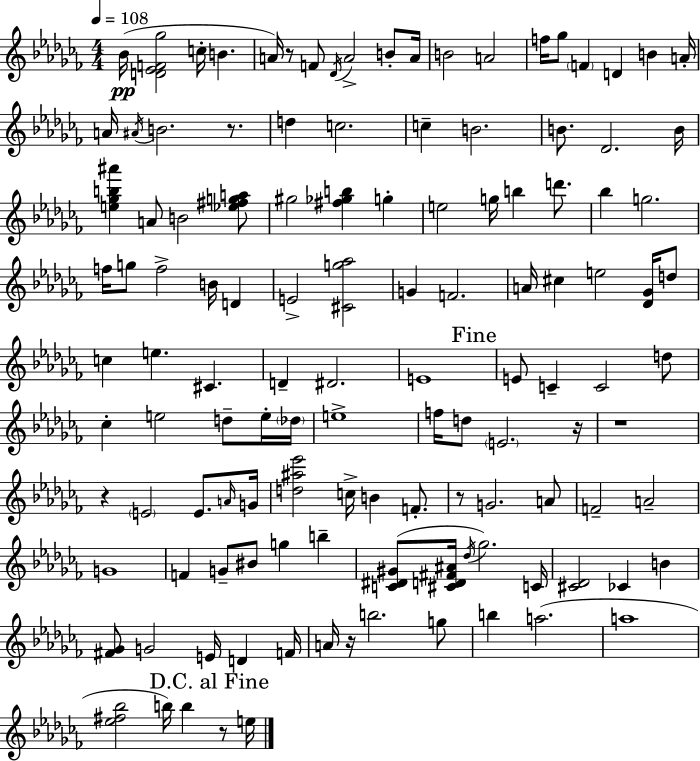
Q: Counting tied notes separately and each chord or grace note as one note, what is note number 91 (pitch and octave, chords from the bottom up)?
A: G5